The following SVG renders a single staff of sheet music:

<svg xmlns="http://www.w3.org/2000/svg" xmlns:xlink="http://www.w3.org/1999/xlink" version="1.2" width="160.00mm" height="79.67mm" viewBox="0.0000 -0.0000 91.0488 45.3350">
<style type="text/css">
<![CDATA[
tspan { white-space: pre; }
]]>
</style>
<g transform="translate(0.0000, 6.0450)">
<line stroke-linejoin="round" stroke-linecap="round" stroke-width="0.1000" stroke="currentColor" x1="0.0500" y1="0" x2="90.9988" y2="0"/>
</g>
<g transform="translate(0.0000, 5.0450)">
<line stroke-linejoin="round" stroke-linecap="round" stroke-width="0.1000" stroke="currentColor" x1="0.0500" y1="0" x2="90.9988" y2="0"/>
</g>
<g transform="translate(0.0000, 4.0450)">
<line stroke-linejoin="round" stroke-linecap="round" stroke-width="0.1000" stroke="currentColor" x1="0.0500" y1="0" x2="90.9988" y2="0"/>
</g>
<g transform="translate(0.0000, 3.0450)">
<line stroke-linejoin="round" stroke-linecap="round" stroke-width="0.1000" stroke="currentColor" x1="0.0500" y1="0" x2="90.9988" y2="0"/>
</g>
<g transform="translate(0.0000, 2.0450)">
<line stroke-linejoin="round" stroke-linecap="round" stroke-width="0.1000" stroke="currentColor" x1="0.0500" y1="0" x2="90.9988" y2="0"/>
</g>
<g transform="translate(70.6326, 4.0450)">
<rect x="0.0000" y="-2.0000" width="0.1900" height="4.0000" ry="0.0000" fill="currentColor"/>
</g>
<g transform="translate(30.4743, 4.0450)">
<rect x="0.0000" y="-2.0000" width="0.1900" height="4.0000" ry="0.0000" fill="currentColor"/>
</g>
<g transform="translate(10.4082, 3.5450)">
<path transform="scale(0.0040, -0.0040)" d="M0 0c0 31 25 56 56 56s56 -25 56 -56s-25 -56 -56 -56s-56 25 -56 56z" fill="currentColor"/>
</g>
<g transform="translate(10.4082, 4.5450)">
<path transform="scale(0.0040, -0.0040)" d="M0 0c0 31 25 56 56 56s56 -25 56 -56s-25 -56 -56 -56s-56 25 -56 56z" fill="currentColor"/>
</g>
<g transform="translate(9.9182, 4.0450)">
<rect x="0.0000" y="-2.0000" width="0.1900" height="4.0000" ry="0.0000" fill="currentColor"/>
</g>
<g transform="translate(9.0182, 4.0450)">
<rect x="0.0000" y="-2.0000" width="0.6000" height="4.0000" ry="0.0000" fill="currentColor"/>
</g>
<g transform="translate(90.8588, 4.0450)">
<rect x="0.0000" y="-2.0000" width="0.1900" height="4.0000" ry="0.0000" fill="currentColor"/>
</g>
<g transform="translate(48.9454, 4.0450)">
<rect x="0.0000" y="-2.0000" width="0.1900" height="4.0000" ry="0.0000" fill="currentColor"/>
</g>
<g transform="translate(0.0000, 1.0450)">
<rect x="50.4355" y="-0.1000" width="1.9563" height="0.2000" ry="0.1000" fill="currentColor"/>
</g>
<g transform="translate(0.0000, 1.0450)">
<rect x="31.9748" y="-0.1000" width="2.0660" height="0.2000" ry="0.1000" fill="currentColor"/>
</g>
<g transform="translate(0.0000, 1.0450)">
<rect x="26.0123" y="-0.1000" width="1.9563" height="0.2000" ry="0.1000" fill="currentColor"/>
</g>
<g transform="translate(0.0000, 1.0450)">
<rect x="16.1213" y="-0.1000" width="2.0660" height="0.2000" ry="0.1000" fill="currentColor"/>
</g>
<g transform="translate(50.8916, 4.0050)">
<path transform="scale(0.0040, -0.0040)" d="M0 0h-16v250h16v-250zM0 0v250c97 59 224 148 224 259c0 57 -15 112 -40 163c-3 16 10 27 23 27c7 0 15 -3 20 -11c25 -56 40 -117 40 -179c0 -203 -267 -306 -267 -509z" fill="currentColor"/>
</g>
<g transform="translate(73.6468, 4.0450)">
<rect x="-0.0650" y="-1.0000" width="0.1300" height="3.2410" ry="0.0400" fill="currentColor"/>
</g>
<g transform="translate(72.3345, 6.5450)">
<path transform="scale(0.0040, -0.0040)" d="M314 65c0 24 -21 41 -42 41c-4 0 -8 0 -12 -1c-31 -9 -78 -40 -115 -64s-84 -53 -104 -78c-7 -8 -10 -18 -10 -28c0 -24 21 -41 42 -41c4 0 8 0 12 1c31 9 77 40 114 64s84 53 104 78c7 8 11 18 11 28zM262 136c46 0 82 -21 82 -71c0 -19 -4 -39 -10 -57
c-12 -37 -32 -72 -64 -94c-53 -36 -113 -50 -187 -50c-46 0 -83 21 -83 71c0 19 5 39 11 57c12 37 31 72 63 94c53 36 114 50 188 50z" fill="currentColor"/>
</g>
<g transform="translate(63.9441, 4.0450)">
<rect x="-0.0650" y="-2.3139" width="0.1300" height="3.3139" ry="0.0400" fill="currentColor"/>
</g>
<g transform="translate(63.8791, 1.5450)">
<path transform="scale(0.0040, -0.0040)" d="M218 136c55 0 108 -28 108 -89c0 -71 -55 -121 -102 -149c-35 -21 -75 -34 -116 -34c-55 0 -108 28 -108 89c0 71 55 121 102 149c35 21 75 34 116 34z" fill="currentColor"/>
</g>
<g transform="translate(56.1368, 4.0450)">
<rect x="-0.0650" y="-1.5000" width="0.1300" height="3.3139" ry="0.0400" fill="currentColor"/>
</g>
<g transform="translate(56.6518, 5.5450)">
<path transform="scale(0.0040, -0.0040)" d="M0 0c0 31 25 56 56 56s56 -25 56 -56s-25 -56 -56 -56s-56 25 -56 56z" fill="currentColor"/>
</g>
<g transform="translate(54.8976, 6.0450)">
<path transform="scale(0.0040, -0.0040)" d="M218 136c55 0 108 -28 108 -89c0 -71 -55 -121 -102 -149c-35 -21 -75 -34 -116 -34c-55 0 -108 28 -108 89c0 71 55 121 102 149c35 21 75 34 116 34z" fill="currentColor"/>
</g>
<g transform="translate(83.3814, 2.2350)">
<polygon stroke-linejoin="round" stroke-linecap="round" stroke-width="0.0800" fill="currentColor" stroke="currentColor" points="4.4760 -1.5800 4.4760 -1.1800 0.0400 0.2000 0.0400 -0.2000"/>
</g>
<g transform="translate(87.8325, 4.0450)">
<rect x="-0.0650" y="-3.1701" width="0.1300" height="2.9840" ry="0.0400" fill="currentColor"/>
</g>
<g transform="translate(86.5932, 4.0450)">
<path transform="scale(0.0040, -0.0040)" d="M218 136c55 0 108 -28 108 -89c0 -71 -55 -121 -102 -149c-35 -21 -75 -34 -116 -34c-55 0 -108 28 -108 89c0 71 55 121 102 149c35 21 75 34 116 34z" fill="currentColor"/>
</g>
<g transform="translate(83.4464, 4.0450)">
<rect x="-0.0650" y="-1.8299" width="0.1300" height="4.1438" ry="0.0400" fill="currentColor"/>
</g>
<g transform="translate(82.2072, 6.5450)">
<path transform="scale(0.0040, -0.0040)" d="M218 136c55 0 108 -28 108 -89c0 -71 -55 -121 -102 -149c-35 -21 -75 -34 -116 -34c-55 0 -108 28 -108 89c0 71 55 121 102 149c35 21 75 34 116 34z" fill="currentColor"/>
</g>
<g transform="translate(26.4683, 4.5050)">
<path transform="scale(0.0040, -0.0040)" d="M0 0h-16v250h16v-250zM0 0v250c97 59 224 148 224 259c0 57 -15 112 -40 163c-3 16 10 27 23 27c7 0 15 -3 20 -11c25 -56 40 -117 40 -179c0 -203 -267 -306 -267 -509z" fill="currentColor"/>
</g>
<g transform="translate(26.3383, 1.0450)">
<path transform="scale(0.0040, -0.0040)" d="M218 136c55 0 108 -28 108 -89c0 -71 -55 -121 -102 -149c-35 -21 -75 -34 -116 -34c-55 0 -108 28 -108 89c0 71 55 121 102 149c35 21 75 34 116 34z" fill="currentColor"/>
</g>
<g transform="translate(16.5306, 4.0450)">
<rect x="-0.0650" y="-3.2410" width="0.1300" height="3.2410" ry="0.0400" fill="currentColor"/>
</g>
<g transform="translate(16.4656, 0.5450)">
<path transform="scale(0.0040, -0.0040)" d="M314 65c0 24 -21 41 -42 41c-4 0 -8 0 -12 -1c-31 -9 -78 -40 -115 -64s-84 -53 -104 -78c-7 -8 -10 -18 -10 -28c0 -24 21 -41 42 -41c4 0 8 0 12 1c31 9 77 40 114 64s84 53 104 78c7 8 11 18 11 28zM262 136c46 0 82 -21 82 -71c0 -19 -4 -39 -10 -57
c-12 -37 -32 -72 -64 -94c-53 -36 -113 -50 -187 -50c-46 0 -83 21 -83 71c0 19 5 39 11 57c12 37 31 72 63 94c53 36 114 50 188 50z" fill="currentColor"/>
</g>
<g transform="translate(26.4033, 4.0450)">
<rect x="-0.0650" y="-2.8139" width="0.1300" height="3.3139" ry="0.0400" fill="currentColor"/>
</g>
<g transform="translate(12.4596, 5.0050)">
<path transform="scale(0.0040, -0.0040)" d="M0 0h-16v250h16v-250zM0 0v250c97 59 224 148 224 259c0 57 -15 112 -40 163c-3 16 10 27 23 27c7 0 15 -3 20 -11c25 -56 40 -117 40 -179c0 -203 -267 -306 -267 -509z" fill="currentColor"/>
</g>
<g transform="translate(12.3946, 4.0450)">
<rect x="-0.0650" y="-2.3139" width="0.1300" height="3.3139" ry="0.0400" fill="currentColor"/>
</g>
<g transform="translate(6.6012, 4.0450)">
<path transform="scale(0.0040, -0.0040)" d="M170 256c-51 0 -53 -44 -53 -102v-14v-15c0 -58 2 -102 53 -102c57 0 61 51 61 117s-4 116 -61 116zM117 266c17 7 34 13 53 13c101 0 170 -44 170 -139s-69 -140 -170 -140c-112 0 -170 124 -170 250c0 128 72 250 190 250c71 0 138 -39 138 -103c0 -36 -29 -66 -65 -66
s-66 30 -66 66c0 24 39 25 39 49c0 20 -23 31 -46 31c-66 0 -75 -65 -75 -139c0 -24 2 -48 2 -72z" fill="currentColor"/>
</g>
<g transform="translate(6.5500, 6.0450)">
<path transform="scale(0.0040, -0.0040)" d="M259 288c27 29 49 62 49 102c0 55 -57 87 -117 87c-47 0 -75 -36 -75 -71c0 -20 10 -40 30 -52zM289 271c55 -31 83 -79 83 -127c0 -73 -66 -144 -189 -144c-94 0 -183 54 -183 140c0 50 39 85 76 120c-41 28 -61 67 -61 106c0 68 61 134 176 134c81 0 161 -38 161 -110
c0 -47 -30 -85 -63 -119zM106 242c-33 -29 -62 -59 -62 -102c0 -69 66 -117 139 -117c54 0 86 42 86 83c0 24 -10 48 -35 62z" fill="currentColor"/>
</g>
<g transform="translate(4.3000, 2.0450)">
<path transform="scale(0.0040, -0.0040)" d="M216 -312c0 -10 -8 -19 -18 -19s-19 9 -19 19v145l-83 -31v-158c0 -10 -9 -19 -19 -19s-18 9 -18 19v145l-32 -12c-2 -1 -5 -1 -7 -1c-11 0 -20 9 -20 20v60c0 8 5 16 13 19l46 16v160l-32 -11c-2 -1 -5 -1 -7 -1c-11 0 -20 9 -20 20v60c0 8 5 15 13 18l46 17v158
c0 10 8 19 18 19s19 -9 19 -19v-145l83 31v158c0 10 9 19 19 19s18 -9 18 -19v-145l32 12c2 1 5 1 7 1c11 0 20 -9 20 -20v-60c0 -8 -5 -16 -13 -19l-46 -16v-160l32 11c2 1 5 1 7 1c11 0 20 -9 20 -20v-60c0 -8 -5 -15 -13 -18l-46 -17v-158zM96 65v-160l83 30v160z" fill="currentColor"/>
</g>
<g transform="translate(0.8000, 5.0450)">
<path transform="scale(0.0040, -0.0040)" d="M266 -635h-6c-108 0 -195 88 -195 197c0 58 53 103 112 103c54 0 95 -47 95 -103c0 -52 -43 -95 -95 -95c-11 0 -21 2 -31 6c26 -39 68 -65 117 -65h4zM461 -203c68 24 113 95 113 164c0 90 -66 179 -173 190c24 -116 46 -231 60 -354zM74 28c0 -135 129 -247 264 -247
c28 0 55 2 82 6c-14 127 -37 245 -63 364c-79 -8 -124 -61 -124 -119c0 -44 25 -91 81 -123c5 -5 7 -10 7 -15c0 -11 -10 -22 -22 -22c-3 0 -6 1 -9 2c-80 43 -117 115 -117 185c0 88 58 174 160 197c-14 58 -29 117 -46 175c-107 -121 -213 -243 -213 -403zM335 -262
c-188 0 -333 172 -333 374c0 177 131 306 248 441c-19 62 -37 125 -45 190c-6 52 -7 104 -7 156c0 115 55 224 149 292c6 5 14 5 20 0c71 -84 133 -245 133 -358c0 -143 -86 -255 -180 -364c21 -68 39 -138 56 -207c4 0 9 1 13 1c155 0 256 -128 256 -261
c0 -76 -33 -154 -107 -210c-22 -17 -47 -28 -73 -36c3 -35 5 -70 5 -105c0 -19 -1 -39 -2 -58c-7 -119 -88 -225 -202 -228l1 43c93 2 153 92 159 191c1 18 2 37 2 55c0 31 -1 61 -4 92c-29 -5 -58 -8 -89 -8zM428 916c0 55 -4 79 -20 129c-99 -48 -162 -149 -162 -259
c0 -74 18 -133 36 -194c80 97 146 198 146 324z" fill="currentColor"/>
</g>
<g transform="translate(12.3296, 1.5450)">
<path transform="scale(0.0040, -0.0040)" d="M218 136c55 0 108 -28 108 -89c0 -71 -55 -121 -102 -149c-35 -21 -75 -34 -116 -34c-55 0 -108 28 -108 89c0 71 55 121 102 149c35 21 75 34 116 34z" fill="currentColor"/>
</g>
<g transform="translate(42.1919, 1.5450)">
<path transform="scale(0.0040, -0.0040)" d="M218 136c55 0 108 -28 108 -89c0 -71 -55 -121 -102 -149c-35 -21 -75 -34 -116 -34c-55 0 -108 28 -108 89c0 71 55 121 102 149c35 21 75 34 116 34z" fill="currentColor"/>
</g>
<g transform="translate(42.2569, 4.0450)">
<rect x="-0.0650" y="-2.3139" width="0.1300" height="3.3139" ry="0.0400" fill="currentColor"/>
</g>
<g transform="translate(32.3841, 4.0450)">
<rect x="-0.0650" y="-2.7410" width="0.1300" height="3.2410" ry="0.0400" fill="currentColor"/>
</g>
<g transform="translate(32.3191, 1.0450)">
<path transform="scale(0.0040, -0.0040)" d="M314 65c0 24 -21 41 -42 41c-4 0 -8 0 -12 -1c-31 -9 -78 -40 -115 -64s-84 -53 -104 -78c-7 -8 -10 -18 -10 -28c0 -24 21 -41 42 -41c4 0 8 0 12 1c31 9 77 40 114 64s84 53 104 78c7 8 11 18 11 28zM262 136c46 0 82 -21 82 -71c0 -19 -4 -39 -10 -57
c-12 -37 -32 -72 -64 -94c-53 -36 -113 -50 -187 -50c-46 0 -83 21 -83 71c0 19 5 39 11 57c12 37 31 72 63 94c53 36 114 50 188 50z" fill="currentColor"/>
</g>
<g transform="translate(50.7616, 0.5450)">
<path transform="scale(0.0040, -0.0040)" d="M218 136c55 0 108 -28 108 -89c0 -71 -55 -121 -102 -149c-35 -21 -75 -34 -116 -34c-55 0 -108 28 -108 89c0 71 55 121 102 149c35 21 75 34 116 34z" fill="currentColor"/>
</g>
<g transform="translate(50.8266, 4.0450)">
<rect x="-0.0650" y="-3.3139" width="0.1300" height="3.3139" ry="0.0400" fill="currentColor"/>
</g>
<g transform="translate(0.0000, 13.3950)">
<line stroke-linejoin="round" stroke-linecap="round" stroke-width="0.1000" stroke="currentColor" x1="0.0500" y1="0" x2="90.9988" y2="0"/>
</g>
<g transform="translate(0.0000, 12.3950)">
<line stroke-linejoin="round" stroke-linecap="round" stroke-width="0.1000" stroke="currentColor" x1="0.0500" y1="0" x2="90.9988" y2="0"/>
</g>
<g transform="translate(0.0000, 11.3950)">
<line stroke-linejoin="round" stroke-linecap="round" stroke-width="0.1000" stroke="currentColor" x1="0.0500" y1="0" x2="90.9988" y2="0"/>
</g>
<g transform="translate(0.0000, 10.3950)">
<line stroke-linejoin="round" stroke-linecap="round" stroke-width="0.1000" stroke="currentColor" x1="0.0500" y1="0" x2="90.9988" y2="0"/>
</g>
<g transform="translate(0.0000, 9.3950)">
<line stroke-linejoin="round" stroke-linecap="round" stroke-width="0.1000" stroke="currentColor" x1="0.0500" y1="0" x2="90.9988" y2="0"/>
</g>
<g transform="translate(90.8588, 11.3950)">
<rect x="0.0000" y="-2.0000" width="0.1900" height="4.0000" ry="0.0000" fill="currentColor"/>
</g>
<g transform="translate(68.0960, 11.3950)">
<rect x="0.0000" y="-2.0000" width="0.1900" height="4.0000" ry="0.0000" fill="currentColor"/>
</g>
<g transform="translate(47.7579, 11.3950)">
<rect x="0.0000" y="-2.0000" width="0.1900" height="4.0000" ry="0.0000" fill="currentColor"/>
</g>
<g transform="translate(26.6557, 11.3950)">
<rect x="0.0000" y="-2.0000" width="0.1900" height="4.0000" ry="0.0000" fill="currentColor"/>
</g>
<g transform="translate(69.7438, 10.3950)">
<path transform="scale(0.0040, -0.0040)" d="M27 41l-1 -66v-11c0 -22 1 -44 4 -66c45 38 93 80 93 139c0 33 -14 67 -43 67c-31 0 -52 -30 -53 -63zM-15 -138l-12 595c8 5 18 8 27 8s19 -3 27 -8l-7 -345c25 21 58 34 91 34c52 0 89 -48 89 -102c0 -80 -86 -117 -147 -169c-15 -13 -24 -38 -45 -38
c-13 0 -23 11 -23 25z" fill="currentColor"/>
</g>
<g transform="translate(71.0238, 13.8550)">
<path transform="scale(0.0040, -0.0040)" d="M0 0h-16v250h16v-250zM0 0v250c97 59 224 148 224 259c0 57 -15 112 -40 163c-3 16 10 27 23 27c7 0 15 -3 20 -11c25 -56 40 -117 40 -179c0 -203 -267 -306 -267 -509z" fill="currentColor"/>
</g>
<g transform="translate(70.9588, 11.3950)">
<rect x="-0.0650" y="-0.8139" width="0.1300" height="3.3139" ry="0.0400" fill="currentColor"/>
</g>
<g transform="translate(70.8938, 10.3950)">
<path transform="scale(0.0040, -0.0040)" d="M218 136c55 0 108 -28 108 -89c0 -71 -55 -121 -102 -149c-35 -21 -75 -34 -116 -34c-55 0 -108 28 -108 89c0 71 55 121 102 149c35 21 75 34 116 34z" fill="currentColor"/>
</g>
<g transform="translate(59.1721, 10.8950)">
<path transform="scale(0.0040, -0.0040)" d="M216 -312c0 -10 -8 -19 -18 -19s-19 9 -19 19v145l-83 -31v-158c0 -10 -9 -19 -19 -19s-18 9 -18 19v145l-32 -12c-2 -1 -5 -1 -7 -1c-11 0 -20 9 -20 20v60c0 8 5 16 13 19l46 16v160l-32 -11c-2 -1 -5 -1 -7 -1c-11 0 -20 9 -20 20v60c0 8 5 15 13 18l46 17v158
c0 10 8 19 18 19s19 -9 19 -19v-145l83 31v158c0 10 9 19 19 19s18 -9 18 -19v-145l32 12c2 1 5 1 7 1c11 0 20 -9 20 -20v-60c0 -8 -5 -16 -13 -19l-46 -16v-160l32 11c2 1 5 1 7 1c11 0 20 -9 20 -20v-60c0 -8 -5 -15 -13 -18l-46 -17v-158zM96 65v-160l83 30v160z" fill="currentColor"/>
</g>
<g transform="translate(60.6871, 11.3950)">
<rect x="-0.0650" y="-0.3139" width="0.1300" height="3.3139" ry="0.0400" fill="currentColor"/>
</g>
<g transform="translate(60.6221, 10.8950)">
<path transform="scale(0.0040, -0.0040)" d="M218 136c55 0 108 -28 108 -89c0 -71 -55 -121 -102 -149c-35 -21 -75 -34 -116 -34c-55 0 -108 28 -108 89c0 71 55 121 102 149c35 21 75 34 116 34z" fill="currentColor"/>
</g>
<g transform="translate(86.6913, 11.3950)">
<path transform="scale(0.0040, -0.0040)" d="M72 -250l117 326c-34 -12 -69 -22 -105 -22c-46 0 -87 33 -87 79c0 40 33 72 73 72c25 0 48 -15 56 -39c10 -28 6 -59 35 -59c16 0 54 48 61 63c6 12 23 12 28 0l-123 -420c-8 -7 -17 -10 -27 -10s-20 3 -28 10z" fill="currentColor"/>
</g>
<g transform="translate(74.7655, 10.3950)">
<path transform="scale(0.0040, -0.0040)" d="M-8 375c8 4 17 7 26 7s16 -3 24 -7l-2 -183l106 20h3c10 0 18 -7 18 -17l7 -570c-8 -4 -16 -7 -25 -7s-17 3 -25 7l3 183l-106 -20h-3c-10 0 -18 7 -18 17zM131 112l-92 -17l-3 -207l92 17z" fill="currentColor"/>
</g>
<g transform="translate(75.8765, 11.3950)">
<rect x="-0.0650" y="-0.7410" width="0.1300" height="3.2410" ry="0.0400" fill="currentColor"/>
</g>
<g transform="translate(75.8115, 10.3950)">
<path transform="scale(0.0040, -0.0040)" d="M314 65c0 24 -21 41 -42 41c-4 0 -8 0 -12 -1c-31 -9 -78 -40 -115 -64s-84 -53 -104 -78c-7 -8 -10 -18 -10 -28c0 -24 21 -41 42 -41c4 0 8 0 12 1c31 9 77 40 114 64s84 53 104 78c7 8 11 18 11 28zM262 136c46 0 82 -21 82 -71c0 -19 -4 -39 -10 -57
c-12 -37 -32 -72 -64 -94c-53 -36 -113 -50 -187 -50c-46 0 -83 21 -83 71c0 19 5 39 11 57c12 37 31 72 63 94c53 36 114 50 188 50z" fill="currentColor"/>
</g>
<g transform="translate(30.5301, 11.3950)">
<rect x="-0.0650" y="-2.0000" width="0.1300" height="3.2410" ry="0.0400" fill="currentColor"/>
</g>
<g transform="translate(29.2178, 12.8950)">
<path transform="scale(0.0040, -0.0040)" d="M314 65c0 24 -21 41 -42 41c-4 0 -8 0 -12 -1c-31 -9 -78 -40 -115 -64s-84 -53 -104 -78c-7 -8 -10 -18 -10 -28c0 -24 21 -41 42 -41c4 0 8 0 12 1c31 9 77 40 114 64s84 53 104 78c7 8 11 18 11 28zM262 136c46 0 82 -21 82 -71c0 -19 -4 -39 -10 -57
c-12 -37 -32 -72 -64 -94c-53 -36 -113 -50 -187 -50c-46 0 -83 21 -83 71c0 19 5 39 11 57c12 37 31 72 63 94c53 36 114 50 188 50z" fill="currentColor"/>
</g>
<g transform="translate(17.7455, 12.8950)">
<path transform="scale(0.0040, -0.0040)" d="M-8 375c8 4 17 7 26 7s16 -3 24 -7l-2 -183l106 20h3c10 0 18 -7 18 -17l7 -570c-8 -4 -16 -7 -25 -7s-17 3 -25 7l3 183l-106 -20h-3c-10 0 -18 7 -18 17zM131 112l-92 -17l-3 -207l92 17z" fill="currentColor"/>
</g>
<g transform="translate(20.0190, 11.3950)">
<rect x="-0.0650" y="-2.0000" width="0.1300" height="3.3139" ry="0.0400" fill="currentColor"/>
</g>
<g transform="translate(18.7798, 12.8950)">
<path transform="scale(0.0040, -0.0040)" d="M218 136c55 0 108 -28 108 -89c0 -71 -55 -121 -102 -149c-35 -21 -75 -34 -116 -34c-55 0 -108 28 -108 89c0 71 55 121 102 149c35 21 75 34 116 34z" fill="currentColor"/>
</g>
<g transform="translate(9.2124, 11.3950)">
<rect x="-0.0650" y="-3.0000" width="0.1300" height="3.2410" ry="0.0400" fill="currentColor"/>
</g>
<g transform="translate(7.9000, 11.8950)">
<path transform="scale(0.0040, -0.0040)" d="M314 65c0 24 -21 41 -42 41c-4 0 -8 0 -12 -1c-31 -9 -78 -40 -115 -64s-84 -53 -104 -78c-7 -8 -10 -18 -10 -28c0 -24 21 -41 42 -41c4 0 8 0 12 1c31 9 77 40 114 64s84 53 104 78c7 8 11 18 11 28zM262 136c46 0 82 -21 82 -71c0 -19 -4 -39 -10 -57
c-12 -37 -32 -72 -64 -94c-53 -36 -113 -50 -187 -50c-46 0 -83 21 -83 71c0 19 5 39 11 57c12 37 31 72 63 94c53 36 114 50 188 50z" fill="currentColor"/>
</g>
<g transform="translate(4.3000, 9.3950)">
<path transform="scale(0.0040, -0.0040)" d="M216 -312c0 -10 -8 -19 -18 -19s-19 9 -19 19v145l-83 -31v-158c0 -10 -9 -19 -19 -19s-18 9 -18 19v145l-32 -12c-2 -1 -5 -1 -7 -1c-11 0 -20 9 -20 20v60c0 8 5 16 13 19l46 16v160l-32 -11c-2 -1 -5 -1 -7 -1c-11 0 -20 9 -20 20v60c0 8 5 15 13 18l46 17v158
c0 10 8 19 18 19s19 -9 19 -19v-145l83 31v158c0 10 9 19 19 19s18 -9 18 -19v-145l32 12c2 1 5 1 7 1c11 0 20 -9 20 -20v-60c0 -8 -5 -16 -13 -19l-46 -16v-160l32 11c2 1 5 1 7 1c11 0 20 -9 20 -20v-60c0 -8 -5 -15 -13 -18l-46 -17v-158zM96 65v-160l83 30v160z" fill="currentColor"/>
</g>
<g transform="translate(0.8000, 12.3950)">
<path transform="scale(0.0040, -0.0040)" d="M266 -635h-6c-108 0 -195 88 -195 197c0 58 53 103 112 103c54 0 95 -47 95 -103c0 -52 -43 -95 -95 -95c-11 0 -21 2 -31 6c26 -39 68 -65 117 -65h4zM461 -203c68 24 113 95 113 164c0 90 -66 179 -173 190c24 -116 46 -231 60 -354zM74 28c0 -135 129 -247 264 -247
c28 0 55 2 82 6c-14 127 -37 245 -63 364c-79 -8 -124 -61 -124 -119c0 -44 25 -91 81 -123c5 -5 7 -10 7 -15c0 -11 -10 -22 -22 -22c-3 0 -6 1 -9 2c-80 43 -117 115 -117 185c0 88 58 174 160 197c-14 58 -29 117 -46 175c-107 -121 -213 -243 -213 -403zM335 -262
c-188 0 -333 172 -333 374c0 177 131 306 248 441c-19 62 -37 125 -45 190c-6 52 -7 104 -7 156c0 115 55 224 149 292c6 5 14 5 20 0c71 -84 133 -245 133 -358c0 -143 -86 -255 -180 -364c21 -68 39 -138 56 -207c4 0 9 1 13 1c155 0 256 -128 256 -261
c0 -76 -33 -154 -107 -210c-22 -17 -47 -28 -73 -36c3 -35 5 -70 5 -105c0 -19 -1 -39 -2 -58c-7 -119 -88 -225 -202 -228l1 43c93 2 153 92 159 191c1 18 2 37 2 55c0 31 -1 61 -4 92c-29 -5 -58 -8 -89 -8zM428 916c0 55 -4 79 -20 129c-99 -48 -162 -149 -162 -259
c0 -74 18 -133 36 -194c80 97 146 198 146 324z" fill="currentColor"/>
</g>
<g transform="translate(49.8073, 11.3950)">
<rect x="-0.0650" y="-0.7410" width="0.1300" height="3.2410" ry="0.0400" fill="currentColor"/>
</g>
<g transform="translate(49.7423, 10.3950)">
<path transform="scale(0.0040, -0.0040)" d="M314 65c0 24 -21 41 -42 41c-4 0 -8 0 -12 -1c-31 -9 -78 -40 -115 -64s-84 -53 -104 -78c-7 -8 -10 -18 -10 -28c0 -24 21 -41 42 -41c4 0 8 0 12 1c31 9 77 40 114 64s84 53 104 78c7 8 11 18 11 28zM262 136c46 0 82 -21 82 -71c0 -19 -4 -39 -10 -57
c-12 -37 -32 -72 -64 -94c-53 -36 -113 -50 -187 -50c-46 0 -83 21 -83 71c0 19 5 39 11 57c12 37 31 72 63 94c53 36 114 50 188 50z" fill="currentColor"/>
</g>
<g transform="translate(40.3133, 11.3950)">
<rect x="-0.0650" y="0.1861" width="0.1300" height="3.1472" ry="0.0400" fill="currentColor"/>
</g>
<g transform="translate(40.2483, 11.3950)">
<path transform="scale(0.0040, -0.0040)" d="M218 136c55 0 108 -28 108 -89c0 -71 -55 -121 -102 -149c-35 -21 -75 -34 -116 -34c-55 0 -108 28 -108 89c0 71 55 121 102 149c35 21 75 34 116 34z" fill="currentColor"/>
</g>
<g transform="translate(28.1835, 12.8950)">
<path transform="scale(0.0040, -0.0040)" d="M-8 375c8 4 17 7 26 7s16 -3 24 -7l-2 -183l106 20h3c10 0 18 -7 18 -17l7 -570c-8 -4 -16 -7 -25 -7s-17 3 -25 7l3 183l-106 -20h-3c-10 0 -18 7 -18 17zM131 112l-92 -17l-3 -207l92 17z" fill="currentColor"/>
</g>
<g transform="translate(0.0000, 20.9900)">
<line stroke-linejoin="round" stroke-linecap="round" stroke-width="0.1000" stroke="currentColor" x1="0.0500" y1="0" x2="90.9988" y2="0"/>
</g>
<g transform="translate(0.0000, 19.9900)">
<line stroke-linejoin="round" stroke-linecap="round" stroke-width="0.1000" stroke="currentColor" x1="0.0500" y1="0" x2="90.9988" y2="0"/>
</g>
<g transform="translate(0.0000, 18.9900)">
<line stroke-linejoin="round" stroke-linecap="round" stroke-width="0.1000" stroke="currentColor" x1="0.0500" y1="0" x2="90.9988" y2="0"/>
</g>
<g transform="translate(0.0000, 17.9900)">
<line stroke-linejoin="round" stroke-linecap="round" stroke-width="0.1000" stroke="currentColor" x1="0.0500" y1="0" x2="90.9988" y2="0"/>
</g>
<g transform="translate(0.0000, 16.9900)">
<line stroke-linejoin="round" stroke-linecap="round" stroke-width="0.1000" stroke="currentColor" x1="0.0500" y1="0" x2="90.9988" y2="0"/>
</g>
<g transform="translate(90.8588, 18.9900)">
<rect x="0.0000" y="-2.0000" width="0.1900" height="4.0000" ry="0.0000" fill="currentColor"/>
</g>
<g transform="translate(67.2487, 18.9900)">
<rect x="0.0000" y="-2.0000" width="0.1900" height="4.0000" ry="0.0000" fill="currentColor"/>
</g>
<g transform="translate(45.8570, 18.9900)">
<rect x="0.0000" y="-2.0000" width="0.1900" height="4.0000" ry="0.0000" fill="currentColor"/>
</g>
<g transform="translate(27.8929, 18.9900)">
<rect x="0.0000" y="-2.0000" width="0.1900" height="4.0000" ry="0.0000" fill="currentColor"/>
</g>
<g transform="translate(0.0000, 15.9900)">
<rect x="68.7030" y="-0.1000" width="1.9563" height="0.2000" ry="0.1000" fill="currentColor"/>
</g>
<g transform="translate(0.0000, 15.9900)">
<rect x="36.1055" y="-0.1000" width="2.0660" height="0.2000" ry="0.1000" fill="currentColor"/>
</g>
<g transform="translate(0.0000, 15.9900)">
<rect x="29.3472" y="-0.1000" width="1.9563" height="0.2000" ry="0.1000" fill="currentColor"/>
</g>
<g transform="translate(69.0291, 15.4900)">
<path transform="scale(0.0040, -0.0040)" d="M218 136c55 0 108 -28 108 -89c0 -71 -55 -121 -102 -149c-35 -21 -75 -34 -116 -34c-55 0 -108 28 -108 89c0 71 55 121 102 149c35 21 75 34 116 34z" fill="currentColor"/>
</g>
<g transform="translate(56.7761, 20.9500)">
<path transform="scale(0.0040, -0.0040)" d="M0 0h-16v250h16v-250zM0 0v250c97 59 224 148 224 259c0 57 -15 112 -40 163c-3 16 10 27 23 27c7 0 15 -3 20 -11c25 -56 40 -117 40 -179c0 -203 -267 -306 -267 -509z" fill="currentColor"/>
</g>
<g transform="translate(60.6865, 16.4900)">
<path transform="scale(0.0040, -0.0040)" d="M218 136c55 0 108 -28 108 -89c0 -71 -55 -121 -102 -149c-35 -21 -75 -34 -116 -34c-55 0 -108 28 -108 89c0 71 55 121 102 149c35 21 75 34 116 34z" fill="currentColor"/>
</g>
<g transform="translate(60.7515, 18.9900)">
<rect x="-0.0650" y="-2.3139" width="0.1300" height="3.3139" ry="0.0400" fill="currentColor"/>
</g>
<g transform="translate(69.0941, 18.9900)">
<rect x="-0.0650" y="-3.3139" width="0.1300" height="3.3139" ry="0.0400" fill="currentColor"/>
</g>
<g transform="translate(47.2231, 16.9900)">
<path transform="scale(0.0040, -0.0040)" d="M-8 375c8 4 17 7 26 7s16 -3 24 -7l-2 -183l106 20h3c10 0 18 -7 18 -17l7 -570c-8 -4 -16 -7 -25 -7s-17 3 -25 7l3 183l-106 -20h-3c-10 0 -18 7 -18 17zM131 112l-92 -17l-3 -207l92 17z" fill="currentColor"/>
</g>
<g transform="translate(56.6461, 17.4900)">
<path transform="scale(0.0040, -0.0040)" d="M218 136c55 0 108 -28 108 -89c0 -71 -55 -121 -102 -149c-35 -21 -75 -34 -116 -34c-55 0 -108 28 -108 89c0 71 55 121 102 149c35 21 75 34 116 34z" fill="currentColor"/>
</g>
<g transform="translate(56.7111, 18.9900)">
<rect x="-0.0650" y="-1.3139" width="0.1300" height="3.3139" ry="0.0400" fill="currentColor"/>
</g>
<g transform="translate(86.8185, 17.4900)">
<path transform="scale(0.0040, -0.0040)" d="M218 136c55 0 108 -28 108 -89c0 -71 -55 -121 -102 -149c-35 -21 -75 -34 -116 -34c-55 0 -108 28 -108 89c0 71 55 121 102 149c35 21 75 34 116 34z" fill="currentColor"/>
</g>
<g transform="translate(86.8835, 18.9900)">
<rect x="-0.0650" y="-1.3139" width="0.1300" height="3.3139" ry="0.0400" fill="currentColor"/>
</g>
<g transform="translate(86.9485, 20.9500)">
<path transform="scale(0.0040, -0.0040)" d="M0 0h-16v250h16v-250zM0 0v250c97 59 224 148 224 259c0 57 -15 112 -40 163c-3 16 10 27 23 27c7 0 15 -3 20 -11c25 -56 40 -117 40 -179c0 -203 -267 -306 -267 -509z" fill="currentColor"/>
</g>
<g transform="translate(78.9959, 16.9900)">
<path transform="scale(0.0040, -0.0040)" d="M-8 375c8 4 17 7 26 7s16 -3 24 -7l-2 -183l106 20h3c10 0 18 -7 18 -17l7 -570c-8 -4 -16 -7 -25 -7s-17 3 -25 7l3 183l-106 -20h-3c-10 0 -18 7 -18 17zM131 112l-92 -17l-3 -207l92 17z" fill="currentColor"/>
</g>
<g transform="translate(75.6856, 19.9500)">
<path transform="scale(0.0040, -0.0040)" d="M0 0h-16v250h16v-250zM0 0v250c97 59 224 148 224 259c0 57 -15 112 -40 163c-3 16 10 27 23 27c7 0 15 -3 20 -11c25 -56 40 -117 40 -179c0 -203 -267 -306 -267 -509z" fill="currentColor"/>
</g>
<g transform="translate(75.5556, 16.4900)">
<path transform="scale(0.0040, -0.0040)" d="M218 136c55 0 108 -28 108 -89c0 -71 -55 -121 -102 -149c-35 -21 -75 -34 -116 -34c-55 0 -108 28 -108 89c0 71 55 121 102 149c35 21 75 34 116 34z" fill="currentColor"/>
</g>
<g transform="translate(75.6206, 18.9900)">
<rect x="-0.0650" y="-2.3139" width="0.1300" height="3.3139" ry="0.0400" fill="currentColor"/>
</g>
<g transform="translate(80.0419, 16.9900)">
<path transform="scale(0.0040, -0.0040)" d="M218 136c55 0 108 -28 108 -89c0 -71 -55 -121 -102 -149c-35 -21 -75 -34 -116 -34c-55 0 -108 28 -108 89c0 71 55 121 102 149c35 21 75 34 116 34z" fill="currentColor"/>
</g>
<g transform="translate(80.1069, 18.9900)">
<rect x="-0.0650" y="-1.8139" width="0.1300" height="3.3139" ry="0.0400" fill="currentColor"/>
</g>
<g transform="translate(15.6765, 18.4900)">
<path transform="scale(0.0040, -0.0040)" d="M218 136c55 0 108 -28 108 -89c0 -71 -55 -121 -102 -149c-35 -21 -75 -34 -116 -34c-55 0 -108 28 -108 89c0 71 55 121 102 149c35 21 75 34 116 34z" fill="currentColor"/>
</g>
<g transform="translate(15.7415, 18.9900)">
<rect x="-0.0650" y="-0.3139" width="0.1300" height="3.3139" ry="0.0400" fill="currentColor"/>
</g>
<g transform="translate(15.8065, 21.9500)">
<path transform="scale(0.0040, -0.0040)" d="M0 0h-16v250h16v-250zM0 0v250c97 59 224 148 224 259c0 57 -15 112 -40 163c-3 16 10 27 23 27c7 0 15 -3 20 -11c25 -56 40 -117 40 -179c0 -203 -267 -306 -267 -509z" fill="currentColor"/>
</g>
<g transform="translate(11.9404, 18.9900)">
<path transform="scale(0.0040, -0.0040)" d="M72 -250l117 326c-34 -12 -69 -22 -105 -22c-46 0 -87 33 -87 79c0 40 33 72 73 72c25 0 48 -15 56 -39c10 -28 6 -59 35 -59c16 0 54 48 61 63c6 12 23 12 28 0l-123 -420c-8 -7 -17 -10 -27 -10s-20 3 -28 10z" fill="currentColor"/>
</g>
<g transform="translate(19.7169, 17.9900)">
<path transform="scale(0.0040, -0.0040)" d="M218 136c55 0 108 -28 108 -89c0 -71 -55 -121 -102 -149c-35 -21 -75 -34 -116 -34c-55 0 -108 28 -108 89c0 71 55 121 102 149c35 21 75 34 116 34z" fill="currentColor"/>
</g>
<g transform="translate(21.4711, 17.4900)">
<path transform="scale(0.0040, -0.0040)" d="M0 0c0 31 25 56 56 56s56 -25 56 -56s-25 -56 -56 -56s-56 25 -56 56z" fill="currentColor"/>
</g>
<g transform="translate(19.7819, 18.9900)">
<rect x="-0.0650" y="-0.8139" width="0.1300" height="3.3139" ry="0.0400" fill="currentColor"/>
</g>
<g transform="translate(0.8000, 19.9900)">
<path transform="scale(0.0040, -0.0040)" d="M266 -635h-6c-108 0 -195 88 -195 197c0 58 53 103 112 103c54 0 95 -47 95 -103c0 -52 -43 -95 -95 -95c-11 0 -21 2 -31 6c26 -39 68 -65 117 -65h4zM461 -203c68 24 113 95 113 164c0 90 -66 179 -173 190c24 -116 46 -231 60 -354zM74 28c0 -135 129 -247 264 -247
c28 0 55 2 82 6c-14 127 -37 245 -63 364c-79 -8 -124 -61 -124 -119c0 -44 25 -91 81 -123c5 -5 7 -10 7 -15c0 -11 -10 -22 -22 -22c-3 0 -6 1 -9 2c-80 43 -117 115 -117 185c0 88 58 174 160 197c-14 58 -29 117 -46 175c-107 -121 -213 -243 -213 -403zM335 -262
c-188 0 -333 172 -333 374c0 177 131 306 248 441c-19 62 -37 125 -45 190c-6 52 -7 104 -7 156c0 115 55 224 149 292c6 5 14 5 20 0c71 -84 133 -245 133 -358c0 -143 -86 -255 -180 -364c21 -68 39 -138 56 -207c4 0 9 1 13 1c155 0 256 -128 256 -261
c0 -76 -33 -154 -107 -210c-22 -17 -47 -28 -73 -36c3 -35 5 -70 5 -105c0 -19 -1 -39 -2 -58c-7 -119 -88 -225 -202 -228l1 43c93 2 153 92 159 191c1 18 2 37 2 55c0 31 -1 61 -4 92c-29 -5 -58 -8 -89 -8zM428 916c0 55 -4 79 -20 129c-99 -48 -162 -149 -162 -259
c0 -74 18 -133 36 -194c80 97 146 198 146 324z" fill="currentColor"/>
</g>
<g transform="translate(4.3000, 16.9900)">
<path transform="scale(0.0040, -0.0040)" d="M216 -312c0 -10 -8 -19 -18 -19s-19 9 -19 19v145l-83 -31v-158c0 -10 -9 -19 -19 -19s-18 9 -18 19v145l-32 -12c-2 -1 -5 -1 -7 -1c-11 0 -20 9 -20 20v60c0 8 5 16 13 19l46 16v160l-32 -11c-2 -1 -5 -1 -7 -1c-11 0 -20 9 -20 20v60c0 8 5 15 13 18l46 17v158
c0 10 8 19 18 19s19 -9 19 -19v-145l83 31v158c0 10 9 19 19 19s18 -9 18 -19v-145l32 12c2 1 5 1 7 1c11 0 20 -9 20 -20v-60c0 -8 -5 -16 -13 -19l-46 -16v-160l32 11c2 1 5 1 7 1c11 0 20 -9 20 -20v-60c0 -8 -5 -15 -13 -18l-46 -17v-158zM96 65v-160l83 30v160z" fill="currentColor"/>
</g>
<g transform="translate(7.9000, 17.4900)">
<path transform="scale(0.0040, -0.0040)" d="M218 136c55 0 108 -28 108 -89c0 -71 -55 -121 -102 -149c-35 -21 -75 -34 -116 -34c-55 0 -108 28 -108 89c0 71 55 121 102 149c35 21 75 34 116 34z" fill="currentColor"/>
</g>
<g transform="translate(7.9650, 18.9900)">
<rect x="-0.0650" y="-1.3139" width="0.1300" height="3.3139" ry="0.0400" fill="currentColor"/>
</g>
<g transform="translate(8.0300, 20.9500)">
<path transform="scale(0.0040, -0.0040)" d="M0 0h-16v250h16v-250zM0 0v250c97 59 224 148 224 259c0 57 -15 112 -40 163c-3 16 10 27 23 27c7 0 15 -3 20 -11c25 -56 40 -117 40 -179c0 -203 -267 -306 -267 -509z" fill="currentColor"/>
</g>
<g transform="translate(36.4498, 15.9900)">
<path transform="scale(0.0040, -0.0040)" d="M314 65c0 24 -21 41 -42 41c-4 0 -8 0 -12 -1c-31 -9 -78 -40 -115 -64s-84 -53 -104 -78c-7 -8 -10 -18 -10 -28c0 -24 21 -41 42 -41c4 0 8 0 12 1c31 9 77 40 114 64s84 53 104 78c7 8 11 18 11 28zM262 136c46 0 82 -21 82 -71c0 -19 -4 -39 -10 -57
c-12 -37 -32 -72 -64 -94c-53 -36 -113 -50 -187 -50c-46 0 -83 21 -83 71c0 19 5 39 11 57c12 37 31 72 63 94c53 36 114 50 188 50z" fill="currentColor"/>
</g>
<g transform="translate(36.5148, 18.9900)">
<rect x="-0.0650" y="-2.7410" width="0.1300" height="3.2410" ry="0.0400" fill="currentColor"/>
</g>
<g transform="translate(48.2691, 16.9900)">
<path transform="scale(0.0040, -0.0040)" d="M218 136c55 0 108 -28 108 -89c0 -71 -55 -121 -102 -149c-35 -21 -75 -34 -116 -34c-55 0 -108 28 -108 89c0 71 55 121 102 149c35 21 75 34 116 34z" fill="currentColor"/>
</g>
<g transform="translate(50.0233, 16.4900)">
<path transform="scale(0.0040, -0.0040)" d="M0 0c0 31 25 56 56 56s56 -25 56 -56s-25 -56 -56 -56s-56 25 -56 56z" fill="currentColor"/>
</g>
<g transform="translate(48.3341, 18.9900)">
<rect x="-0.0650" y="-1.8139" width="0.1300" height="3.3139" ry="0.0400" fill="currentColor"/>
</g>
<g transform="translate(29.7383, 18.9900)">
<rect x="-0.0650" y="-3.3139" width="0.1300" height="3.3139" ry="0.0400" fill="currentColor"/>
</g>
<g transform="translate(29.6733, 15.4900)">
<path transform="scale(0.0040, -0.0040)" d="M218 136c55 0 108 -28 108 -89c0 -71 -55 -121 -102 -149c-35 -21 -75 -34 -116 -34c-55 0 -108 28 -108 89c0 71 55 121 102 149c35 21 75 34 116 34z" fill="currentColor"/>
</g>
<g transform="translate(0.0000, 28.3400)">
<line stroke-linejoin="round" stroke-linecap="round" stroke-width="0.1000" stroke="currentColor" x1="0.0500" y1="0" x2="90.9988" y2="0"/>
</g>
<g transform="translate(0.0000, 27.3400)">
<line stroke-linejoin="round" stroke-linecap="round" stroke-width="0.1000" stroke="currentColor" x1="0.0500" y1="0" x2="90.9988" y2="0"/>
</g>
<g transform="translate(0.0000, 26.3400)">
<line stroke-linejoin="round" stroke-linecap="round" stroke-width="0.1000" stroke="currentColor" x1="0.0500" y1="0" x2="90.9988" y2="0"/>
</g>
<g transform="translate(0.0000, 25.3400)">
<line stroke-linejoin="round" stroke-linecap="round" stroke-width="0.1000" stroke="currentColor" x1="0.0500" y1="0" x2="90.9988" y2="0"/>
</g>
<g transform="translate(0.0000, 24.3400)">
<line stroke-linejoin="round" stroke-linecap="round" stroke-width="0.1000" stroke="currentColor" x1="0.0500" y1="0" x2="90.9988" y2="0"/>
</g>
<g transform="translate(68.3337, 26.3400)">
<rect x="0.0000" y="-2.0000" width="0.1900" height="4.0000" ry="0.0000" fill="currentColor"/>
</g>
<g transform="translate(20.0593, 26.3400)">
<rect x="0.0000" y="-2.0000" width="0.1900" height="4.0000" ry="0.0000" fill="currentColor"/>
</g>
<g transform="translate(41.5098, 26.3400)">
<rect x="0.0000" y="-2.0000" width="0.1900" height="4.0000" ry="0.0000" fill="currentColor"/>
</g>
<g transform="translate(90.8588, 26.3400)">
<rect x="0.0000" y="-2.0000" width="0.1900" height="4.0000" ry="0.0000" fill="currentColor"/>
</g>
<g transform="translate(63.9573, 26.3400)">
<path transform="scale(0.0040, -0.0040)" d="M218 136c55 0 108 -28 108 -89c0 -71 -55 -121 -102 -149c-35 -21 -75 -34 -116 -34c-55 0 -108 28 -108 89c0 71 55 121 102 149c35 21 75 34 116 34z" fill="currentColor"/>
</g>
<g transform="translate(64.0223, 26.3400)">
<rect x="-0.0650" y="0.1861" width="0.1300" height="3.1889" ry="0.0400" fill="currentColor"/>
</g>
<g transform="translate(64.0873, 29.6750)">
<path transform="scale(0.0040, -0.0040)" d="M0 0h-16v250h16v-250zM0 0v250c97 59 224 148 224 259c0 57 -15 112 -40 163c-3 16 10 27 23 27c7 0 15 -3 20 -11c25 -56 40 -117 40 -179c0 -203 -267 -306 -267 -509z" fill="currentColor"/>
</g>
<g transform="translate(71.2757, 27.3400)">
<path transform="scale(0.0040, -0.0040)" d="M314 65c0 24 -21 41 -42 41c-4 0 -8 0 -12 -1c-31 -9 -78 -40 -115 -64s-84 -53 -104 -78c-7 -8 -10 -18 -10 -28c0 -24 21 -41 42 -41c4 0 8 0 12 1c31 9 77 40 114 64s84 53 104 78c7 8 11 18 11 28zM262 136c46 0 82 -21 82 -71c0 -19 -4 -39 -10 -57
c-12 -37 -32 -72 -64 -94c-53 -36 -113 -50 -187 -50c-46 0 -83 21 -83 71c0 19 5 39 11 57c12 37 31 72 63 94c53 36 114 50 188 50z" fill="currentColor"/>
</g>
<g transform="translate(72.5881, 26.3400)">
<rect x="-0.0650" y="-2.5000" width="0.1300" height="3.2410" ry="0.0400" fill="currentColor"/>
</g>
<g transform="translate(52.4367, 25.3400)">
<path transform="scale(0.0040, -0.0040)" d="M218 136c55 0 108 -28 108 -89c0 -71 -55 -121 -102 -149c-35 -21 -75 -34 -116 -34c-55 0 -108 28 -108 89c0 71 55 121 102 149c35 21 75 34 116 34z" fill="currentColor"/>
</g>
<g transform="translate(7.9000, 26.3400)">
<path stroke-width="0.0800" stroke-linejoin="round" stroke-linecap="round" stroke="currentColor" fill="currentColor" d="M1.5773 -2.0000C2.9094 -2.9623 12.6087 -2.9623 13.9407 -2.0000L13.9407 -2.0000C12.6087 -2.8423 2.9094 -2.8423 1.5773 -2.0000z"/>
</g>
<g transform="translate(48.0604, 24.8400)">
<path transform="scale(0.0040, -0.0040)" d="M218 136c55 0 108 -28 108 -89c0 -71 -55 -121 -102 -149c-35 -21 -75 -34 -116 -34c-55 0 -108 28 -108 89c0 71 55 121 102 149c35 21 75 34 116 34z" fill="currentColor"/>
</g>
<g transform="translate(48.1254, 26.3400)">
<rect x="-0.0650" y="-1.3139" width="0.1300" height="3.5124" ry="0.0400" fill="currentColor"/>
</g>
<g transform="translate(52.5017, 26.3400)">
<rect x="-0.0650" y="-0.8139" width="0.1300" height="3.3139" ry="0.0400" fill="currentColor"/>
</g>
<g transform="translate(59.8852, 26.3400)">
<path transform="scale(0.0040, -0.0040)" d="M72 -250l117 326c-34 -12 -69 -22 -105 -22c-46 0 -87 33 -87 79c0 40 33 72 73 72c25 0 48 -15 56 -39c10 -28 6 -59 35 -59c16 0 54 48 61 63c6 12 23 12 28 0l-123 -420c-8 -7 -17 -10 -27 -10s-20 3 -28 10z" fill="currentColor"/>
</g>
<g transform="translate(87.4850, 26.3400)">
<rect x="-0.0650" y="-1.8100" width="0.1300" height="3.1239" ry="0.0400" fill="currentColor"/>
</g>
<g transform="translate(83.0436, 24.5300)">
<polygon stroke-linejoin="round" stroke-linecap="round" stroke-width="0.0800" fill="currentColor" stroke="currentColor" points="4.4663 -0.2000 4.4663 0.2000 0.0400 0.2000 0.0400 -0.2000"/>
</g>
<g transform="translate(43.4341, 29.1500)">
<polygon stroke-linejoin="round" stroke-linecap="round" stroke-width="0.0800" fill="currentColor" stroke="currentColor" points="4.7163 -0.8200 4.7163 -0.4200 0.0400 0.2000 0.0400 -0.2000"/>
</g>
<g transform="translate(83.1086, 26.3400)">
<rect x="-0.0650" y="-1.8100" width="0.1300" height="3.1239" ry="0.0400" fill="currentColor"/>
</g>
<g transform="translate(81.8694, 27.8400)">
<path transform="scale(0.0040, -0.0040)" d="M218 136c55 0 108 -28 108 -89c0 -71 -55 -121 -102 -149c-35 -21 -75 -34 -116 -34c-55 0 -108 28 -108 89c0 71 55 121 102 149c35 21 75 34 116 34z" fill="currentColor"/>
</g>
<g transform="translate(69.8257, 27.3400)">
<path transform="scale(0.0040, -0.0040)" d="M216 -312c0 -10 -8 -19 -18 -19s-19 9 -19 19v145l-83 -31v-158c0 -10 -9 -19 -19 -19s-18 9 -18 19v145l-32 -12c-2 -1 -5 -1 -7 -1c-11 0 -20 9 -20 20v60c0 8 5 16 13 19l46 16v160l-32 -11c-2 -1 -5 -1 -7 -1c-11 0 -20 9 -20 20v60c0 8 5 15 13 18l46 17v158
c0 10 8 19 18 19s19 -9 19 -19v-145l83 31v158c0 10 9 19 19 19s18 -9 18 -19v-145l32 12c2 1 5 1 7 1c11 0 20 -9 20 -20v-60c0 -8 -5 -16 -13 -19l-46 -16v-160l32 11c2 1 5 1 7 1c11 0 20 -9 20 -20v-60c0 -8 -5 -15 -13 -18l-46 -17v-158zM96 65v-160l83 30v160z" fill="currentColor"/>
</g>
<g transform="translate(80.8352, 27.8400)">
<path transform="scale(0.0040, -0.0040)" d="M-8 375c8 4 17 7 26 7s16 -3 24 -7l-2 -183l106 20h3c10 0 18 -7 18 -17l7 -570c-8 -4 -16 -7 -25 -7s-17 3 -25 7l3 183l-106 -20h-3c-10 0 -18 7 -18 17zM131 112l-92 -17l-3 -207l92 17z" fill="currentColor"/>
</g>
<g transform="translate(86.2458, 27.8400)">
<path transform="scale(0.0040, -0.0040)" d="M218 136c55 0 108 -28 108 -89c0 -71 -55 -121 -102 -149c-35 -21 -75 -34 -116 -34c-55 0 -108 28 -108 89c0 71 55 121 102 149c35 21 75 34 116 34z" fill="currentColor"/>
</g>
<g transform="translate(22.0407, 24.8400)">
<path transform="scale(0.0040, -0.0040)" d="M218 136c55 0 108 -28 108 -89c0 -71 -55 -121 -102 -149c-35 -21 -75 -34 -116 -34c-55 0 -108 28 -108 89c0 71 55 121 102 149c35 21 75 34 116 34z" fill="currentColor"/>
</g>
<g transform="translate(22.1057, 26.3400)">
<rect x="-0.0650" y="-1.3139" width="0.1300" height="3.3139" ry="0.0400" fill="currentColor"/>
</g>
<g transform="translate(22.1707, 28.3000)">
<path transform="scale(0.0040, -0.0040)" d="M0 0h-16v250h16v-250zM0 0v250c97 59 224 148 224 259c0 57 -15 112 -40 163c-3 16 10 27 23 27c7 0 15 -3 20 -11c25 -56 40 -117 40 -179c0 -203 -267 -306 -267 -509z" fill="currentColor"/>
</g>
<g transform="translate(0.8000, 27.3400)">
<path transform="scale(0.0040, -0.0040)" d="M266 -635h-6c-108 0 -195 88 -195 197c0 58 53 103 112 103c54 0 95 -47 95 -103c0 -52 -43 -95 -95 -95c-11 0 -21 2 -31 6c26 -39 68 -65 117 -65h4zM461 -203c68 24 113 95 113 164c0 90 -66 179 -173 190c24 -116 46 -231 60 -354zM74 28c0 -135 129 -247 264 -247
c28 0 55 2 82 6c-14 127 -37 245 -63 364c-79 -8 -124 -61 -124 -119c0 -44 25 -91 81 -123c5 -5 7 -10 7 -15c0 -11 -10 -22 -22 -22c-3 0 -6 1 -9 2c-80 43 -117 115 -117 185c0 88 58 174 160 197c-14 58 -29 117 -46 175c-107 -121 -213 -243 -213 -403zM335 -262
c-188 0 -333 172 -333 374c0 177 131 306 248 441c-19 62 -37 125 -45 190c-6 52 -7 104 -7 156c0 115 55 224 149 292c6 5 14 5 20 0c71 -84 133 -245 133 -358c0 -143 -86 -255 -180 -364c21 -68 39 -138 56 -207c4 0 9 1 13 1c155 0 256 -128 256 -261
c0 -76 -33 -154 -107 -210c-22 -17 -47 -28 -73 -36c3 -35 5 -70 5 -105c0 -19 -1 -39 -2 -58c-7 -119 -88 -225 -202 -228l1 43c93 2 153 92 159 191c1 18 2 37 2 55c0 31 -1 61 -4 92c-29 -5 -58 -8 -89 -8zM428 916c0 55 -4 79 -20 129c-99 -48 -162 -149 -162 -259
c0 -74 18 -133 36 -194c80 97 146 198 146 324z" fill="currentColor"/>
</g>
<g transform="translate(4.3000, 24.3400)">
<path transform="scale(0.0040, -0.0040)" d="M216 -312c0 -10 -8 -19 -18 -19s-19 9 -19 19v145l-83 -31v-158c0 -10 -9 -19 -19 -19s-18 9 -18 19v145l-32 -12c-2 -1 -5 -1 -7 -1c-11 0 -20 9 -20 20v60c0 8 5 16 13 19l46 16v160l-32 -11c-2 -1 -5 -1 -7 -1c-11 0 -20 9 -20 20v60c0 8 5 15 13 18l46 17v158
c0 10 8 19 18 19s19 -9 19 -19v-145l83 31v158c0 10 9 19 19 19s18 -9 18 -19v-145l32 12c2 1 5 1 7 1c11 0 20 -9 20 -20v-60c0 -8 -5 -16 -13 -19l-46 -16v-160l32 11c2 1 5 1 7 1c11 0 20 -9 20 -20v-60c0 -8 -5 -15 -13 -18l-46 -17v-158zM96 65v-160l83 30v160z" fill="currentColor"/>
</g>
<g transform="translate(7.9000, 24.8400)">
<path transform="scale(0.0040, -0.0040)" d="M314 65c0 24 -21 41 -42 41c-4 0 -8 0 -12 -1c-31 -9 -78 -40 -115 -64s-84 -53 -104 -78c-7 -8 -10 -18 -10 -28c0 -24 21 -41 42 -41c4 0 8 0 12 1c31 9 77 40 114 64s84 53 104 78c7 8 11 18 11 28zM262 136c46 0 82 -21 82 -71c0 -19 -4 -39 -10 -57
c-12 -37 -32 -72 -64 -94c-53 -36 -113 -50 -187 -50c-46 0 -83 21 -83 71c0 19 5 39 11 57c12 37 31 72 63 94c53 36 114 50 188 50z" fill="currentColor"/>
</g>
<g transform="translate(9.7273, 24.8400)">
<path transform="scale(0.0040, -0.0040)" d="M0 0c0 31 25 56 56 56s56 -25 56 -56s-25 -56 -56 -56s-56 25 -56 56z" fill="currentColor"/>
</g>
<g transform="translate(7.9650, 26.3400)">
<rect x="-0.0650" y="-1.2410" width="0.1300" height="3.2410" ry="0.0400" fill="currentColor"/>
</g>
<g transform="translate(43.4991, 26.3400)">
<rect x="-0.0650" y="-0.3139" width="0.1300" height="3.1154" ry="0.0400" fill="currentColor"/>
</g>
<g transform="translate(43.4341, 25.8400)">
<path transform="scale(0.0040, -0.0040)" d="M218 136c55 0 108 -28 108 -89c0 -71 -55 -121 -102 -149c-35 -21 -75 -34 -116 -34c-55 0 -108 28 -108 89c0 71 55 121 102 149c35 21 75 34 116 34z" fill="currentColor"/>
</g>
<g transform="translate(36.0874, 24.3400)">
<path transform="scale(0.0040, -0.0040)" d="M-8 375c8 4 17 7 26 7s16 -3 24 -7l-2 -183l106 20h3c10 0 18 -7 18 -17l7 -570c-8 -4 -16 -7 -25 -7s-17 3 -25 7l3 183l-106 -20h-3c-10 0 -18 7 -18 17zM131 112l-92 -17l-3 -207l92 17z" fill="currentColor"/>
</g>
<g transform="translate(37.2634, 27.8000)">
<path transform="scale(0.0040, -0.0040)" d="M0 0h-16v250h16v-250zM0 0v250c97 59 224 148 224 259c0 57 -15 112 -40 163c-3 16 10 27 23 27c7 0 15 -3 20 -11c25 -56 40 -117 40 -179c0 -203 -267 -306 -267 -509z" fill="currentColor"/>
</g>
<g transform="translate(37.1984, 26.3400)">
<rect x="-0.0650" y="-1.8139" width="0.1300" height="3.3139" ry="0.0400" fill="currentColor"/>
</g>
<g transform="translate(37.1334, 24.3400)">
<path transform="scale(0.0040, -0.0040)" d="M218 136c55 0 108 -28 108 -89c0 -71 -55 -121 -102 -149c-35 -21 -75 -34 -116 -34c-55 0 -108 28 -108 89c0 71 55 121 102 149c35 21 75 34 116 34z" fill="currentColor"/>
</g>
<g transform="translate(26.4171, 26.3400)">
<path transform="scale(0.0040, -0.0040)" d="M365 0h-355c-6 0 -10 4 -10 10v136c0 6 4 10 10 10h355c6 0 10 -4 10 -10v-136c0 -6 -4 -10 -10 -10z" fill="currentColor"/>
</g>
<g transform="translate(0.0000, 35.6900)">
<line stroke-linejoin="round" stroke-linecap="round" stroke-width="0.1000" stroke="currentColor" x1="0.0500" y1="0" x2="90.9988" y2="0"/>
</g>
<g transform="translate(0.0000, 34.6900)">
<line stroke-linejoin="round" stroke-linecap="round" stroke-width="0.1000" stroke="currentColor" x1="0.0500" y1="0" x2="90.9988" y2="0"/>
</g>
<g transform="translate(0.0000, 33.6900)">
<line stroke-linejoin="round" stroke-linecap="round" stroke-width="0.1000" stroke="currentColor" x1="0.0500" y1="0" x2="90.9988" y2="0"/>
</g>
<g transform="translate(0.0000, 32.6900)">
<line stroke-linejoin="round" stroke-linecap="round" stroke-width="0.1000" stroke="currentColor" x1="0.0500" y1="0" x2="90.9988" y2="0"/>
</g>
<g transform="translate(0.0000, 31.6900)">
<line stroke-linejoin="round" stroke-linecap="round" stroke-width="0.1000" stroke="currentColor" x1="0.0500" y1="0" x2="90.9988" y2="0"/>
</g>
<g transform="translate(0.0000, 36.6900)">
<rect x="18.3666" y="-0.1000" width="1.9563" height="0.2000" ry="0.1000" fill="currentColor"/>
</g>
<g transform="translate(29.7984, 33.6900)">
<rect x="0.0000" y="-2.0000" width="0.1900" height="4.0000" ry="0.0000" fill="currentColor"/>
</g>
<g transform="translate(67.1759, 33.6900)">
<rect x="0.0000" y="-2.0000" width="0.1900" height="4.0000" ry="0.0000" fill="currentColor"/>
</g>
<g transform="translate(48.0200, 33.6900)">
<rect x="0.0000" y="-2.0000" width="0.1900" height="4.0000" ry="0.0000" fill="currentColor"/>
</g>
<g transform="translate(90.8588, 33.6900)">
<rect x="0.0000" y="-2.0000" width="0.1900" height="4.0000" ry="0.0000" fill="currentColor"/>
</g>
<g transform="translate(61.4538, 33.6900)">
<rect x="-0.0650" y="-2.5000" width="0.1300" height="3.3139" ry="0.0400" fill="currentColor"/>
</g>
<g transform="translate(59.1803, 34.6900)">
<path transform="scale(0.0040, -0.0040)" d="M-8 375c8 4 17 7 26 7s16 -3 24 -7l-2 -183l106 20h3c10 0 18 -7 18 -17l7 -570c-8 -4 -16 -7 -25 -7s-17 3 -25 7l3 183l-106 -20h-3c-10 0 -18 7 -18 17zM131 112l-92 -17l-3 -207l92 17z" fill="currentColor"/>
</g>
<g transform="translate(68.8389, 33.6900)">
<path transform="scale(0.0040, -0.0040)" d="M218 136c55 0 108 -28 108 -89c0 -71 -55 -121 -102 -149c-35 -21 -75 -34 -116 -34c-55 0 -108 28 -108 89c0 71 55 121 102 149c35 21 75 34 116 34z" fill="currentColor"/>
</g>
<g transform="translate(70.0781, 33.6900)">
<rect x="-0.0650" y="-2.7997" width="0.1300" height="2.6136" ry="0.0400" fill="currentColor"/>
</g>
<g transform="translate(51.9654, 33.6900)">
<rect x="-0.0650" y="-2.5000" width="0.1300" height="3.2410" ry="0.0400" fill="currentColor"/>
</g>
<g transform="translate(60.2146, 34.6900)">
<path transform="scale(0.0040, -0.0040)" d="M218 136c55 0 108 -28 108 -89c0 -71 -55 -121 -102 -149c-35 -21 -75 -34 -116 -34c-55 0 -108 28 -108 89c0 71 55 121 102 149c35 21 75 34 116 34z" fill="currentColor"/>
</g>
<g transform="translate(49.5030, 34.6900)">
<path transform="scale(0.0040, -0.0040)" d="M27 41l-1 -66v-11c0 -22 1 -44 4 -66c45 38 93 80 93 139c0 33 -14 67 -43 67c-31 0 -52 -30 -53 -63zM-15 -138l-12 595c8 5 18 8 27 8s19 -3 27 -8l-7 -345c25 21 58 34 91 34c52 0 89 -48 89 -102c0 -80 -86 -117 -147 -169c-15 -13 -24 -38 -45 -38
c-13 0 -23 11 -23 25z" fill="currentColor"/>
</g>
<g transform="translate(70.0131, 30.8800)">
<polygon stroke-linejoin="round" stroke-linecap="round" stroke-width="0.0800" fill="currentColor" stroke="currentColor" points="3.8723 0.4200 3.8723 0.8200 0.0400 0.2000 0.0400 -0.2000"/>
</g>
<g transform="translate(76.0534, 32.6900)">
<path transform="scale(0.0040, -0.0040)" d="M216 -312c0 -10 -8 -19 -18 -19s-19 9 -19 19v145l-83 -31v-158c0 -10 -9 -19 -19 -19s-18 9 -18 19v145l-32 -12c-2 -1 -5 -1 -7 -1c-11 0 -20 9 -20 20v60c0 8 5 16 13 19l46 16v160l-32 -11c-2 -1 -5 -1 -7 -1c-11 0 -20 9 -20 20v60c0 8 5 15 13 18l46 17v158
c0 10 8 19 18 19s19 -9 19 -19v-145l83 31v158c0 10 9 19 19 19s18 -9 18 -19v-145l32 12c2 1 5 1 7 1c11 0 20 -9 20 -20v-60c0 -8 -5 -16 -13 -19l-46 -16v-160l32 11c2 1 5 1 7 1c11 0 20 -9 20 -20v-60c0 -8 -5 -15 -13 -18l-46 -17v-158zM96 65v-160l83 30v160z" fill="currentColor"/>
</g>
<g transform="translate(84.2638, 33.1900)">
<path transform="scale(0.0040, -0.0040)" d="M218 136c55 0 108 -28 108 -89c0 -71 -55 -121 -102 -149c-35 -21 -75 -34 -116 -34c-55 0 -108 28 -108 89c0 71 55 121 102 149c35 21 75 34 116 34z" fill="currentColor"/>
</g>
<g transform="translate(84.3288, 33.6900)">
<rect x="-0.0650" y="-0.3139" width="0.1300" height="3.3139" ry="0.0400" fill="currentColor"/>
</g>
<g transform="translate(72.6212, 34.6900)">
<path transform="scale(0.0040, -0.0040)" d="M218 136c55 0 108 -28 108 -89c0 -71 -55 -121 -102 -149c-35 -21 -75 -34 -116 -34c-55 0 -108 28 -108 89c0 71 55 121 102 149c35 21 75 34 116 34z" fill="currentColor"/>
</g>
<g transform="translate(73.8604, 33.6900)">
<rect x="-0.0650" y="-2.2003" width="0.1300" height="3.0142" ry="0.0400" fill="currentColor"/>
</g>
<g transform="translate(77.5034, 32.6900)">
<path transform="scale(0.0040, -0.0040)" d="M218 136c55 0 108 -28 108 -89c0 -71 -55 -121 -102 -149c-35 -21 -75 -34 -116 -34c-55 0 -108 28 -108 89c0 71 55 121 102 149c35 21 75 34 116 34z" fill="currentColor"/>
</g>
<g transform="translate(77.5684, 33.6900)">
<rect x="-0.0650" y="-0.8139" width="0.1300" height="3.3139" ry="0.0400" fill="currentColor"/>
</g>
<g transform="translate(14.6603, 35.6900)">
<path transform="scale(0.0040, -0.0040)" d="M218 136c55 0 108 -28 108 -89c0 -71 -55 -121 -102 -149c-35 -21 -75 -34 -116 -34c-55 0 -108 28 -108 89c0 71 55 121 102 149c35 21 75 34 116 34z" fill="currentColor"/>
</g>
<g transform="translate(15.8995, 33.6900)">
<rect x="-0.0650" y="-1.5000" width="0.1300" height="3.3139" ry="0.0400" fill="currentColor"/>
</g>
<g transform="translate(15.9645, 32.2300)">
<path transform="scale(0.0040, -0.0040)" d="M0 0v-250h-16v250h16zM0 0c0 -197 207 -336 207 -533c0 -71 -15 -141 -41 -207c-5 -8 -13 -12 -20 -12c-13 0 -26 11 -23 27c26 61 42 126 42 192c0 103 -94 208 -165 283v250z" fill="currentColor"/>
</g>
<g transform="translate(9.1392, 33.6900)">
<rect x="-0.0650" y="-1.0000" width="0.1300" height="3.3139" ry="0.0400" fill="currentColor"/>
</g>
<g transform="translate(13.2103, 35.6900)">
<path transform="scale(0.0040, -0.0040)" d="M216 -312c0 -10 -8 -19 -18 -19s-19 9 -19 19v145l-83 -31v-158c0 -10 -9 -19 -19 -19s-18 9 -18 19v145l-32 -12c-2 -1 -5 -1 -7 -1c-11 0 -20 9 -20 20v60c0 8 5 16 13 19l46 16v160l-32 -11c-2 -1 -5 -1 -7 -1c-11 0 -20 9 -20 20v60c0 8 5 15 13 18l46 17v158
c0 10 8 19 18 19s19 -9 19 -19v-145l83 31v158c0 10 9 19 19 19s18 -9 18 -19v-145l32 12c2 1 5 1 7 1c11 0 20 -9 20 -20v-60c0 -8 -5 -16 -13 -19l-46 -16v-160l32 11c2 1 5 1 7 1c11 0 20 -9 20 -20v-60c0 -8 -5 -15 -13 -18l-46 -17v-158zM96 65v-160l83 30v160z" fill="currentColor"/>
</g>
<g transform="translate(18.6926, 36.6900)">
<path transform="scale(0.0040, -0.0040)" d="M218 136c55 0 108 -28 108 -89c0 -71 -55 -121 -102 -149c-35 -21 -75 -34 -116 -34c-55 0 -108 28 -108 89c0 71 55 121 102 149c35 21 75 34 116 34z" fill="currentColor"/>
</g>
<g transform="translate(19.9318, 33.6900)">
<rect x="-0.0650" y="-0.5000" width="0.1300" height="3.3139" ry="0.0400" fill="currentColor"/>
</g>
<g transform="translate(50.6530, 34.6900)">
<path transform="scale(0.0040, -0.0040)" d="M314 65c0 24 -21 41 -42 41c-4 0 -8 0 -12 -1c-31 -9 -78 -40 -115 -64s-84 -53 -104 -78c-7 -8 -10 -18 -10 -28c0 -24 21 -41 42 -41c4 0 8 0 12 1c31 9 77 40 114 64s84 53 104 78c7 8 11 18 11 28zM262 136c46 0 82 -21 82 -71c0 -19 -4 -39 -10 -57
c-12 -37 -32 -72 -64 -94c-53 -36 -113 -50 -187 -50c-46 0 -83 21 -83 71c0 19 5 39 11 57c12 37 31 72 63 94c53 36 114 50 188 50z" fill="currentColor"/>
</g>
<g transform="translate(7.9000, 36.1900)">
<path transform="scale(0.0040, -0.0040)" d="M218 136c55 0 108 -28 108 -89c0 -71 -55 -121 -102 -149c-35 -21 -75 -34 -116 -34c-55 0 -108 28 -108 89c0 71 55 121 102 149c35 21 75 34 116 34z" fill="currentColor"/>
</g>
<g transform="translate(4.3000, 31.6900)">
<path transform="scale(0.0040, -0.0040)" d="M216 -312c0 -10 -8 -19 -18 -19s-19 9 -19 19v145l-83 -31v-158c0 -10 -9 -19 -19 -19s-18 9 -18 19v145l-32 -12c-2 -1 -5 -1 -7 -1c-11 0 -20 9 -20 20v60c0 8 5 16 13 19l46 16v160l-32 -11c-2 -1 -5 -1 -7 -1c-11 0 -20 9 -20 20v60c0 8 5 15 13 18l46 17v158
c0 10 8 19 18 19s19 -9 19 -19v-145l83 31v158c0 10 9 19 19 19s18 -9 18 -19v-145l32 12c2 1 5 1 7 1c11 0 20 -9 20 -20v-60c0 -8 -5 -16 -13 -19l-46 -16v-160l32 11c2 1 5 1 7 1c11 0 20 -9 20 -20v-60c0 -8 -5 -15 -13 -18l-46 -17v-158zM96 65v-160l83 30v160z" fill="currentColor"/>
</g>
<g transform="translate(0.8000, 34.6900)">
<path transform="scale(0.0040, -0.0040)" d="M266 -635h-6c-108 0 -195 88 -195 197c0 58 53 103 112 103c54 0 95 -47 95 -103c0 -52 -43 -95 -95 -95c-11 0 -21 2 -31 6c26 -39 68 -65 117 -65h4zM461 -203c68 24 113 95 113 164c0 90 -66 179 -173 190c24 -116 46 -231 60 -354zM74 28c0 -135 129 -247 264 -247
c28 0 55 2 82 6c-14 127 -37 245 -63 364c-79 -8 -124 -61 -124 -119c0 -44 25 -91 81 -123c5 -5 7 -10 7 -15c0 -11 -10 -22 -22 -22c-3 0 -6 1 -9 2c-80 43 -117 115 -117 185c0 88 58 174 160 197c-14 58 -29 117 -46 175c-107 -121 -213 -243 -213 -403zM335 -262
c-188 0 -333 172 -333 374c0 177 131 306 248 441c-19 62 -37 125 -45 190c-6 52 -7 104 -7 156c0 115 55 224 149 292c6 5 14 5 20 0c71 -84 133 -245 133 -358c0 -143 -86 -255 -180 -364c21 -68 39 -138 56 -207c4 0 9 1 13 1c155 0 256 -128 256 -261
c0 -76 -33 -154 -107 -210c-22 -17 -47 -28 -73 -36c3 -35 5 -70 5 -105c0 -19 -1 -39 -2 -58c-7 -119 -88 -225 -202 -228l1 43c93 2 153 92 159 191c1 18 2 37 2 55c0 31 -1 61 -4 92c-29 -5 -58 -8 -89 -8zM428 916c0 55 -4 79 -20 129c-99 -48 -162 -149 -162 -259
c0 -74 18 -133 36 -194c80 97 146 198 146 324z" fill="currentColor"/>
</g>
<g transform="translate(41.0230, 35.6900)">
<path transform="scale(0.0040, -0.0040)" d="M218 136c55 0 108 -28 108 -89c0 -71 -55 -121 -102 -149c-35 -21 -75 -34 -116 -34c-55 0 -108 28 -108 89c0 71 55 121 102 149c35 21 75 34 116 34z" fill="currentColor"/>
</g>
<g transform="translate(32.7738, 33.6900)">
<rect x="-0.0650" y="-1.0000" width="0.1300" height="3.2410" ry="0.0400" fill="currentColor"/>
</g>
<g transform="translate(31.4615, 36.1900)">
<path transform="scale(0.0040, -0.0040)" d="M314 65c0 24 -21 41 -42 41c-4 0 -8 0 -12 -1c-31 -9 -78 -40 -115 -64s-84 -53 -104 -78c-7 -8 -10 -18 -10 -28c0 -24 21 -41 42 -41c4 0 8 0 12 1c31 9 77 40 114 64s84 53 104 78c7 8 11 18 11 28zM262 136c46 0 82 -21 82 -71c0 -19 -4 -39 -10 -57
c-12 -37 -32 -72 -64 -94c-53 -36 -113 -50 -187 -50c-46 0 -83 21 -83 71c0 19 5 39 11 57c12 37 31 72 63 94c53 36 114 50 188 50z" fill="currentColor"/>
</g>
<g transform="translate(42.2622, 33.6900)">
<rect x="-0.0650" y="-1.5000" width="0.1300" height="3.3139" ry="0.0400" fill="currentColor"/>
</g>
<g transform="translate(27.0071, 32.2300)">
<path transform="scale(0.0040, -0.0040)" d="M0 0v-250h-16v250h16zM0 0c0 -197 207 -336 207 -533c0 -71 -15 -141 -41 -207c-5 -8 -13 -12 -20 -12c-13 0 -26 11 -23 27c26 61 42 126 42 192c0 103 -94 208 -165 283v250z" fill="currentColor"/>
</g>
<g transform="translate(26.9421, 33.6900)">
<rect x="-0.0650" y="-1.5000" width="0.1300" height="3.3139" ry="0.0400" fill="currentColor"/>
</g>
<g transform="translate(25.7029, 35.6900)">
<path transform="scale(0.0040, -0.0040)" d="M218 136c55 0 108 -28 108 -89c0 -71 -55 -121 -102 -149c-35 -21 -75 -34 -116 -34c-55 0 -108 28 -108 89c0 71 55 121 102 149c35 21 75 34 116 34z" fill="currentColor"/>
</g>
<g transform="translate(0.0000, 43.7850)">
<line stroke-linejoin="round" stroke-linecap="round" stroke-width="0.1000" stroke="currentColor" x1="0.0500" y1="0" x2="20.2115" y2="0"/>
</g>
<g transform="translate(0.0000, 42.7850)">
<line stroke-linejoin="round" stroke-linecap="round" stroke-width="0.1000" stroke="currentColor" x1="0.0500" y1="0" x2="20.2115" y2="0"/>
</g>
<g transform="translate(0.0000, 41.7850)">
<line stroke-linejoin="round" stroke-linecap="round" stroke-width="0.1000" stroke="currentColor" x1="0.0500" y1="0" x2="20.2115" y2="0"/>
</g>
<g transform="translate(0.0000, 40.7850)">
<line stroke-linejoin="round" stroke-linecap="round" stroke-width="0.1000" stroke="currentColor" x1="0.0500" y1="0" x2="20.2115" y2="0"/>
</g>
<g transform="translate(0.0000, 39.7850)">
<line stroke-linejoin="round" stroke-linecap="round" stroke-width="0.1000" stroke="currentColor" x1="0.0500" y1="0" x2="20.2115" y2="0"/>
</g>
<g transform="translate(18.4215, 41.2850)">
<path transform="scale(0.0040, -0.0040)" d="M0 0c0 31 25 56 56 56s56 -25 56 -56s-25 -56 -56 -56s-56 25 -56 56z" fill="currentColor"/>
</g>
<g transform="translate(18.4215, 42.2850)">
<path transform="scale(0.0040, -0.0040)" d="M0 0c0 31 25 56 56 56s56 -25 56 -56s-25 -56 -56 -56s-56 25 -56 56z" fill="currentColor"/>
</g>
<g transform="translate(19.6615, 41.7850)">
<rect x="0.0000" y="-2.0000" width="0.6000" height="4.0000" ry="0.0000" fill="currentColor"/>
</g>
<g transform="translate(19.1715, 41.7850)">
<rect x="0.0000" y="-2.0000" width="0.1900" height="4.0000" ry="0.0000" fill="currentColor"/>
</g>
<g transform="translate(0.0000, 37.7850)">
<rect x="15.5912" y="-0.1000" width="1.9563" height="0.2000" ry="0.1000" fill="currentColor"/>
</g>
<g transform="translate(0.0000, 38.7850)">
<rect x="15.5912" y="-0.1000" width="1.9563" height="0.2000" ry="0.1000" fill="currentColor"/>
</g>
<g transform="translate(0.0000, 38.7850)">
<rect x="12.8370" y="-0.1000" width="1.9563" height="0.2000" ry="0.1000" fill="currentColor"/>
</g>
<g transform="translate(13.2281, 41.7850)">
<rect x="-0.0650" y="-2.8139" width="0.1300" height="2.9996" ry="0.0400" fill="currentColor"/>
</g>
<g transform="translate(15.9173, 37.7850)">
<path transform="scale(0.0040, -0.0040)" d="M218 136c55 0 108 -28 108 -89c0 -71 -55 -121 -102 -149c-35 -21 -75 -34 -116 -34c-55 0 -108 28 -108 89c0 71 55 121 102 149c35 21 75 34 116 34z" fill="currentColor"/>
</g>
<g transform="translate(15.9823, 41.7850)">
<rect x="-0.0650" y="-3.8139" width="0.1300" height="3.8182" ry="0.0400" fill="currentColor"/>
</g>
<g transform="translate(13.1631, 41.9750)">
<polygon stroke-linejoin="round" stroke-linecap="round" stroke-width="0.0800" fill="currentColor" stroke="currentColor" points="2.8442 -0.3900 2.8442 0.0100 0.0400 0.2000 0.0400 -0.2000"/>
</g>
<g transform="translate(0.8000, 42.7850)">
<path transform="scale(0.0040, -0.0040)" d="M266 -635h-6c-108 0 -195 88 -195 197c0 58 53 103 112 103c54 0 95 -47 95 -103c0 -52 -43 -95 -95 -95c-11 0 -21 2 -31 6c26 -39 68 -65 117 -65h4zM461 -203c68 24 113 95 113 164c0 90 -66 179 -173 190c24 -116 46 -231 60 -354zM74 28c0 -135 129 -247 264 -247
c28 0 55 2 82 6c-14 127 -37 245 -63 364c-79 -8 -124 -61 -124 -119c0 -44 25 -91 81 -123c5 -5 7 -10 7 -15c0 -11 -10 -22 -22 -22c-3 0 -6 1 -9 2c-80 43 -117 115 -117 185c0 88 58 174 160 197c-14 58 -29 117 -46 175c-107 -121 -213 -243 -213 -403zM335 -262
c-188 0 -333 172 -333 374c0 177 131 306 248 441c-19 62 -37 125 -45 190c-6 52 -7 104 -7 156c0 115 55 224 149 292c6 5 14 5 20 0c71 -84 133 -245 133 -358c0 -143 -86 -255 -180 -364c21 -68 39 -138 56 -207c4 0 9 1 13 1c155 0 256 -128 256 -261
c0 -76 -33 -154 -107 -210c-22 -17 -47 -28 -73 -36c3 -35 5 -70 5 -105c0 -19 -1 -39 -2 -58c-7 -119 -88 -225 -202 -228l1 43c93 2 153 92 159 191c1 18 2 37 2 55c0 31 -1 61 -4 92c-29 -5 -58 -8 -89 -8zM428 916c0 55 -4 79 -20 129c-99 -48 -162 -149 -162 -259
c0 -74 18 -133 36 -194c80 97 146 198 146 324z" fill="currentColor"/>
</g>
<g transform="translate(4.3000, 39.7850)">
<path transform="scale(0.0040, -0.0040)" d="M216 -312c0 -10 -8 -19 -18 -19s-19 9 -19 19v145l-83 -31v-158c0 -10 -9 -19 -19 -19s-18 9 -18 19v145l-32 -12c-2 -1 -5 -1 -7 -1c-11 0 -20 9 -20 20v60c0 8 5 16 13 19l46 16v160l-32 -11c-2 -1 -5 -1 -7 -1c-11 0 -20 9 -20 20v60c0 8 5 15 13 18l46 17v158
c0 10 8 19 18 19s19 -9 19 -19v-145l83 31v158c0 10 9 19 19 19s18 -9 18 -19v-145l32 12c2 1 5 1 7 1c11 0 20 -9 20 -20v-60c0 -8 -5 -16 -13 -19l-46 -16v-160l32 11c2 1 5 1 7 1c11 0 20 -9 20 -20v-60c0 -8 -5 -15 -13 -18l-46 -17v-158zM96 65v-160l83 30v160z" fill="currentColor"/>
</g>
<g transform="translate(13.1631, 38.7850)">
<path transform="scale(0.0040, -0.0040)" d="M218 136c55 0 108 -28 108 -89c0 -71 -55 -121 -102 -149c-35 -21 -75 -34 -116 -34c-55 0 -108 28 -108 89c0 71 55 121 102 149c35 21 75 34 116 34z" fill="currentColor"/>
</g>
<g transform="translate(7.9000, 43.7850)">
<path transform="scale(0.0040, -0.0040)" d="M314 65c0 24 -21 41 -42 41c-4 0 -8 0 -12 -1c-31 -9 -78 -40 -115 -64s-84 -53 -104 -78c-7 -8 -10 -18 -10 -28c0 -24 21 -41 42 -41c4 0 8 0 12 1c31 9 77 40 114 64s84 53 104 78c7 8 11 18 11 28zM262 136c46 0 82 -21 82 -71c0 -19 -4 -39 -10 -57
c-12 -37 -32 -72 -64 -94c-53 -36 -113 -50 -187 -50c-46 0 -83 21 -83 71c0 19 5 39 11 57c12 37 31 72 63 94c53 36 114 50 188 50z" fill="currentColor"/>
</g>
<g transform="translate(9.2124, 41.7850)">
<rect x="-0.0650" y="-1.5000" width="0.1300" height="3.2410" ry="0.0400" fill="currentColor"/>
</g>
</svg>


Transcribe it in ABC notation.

X:1
T:
M:6/8
L:1/8
K:G
|: g b4 a | a4 g2 | b E3 g2 | D4 D B |
A4 =F2 | =F4 B2 | d4 ^c2 | _d =d4 z |
e z c d3 | b2 a4 | =f3 e g2 | b2 g =f2 e |
e6- | e z4 =f | c e d2 z B | ^G4 =F =F |
D2 ^E C2 ^E | D4 E2 | _G4 =G2 | B G ^d2 c2 |
E4 a c' :|